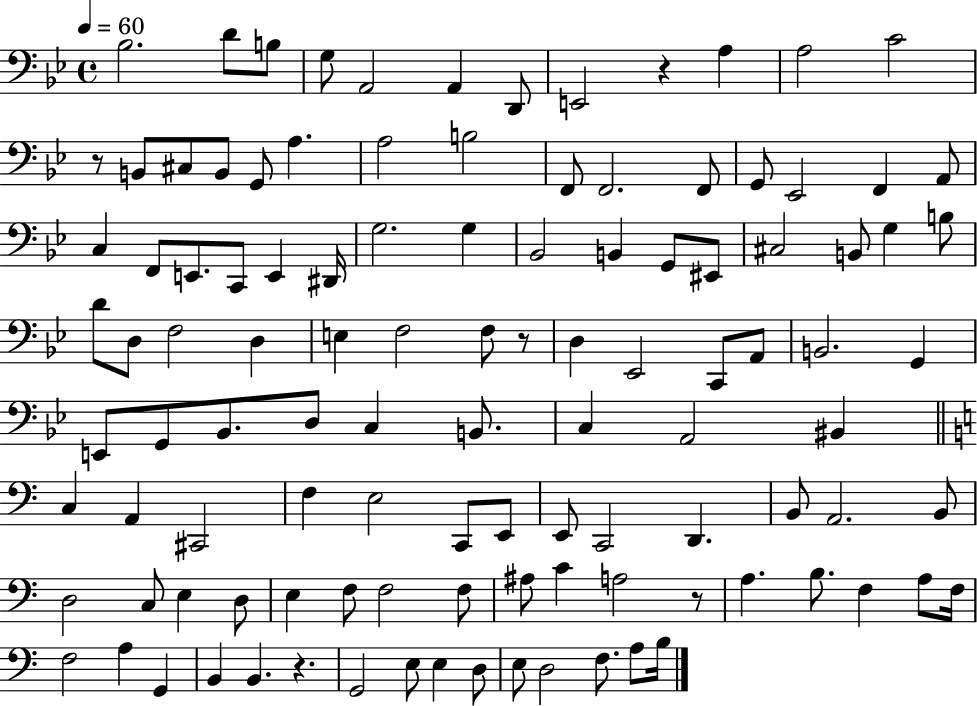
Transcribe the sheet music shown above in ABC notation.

X:1
T:
M:C
L:1/8
Q:1/4=60
K:Bb clef=bass
B,6 D =B, | G, A,,4 A,,2 D,, | =E,,4 z2 A,2 | A,4 C4 |
z =B,, ^C, =B,, G,, A,3 | A,4 =B,4 | F,, F,,6 F,, | G,, E,,4 F,,2 A,, |
C,2 F,, =E,,3/2 C,, =E,,2 ^D,,/2 | G,6 G,2 | B,,4 =B,,2 G,, ^E,, | ^C,4 =B,, G,2 =B, |
D D, F,4 D,2 | =E,2 F,4 F, z | D,2 E,,4 C,, A,, | =B,,6 G,,2 |
=E,, G,, B,,3/2 D, C,2 =B,,3/2 | C,2 A,,4 ^B,,2 ||
K:Am clef=bass
C,2 A,,2 ^C,,4 | F,2 E,4 C,, E,, | E,, C,,4 D,,3 | B,, A,,6 B,, |
D,4 C, E,2 D, | E,2 F, F,4 F, | ^A, C2 =A,4 z | A,3 B,3/2 F,2 A, F,/2 |
F,4 A,2 G,,2 | B,,2 B,,3 z3 | G,,4 E, E,2 D, | E, D,4 F,3/2 A, B,/2 |]